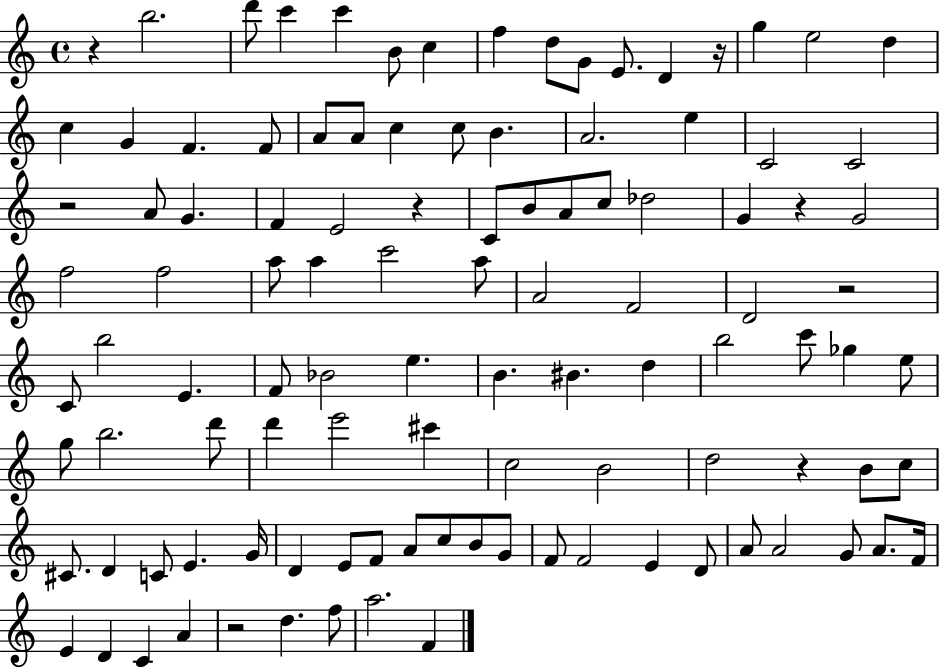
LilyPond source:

{
  \clef treble
  \time 4/4
  \defaultTimeSignature
  \key c \major
  r4 b''2. | d'''8 c'''4 c'''4 b'8 c''4 | f''4 d''8 g'8 e'8. d'4 r16 | g''4 e''2 d''4 | \break c''4 g'4 f'4. f'8 | a'8 a'8 c''4 c''8 b'4. | a'2. e''4 | c'2 c'2 | \break r2 a'8 g'4. | f'4 e'2 r4 | c'8 b'8 a'8 c''8 des''2 | g'4 r4 g'2 | \break f''2 f''2 | a''8 a''4 c'''2 a''8 | a'2 f'2 | d'2 r2 | \break c'8 b''2 e'4. | f'8 bes'2 e''4. | b'4. bis'4. d''4 | b''2 c'''8 ges''4 e''8 | \break g''8 b''2. d'''8 | d'''4 e'''2 cis'''4 | c''2 b'2 | d''2 r4 b'8 c''8 | \break cis'8. d'4 c'8 e'4. g'16 | d'4 e'8 f'8 a'8 c''8 b'8 g'8 | f'8 f'2 e'4 d'8 | a'8 a'2 g'8 a'8. f'16 | \break e'4 d'4 c'4 a'4 | r2 d''4. f''8 | a''2. f'4 | \bar "|."
}